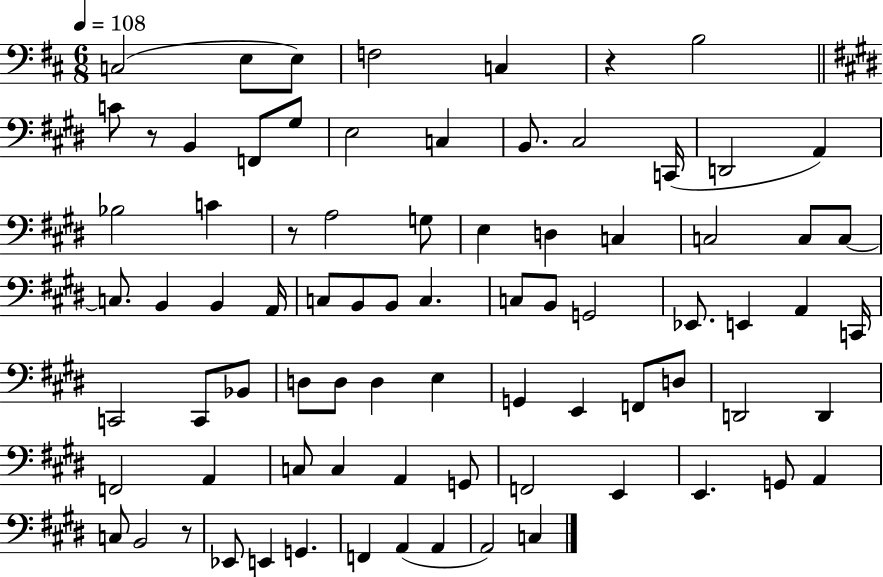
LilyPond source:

{
  \clef bass
  \numericTimeSignature
  \time 6/8
  \key d \major
  \tempo 4 = 108
  c2( e8 e8) | f2 c4 | r4 b2 | \bar "||" \break \key e \major c'8 r8 b,4 f,8 gis8 | e2 c4 | b,8. cis2 c,16( | d,2 a,4) | \break bes2 c'4 | r8 a2 g8 | e4 d4 c4 | c2 c8 c8~ | \break c8. b,4 b,4 a,16 | c8 b,8 b,8 c4. | c8 b,8 g,2 | ees,8. e,4 a,4 c,16 | \break c,2 c,8 bes,8 | d8 d8 d4 e4 | g,4 e,4 f,8 d8 | d,2 d,4 | \break f,2 a,4 | c8 c4 a,4 g,8 | f,2 e,4 | e,4. g,8 a,4 | \break c8 b,2 r8 | ees,8 e,4 g,4. | f,4 a,4( a,4 | a,2) c4 | \break \bar "|."
}